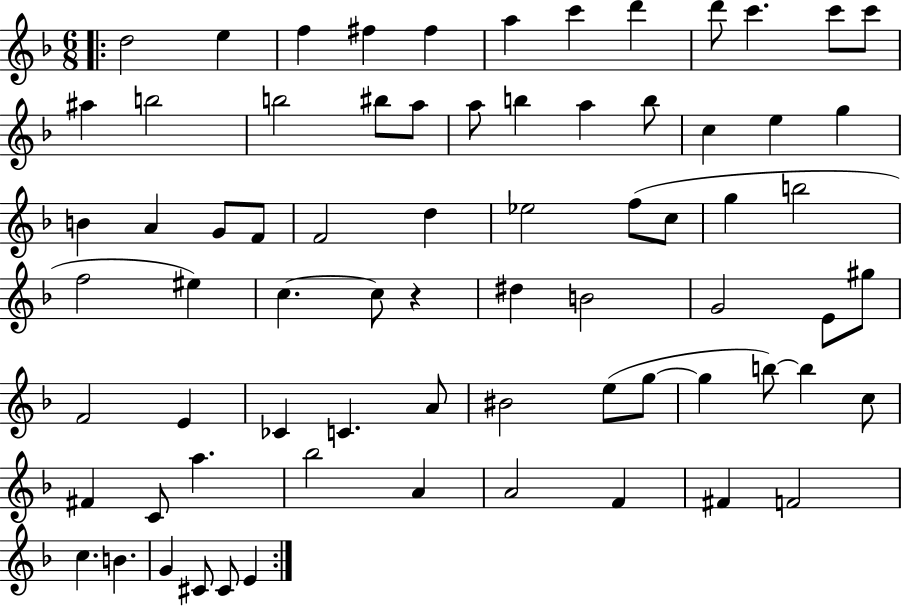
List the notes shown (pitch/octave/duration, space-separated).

D5/h E5/q F5/q F#5/q F#5/q A5/q C6/q D6/q D6/e C6/q. C6/e C6/e A#5/q B5/h B5/h B#5/e A5/e A5/e B5/q A5/q B5/e C5/q E5/q G5/q B4/q A4/q G4/e F4/e F4/h D5/q Eb5/h F5/e C5/e G5/q B5/h F5/h E#5/q C5/q. C5/e R/q D#5/q B4/h G4/h E4/e G#5/e F4/h E4/q Cb4/q C4/q. A4/e B#4/h E5/e G5/e G5/q B5/e B5/q C5/e F#4/q C4/e A5/q. Bb5/h A4/q A4/h F4/q F#4/q F4/h C5/q. B4/q. G4/q C#4/e C#4/e E4/q